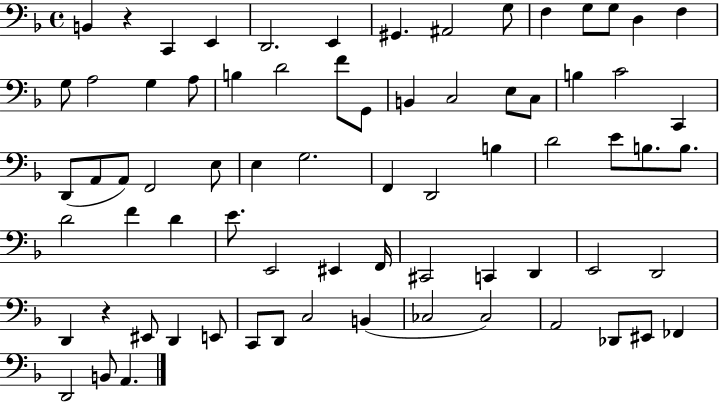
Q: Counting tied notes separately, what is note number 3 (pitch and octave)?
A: E2